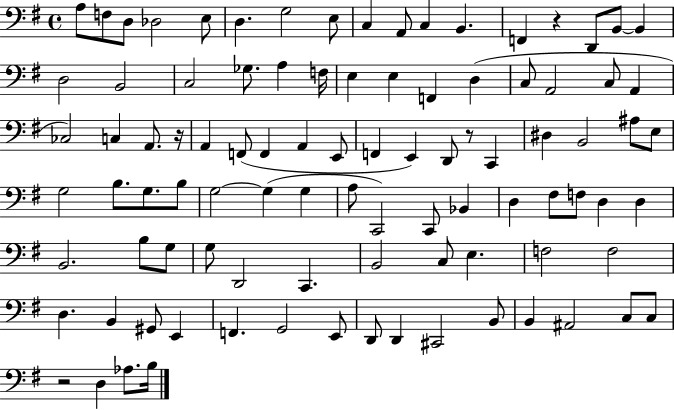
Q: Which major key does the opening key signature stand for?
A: G major